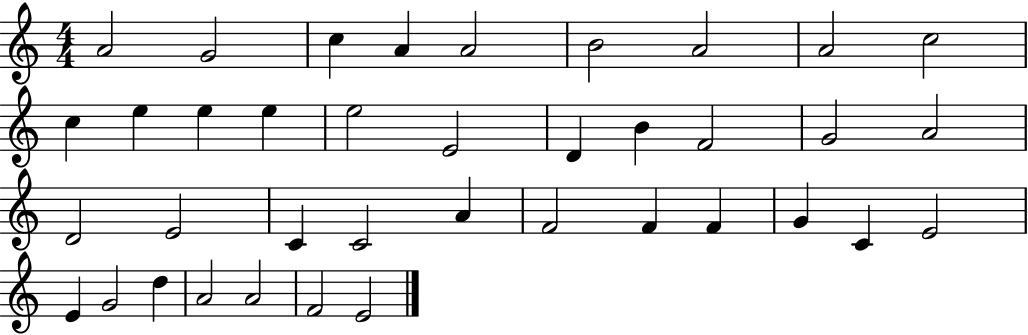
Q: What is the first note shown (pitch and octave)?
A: A4